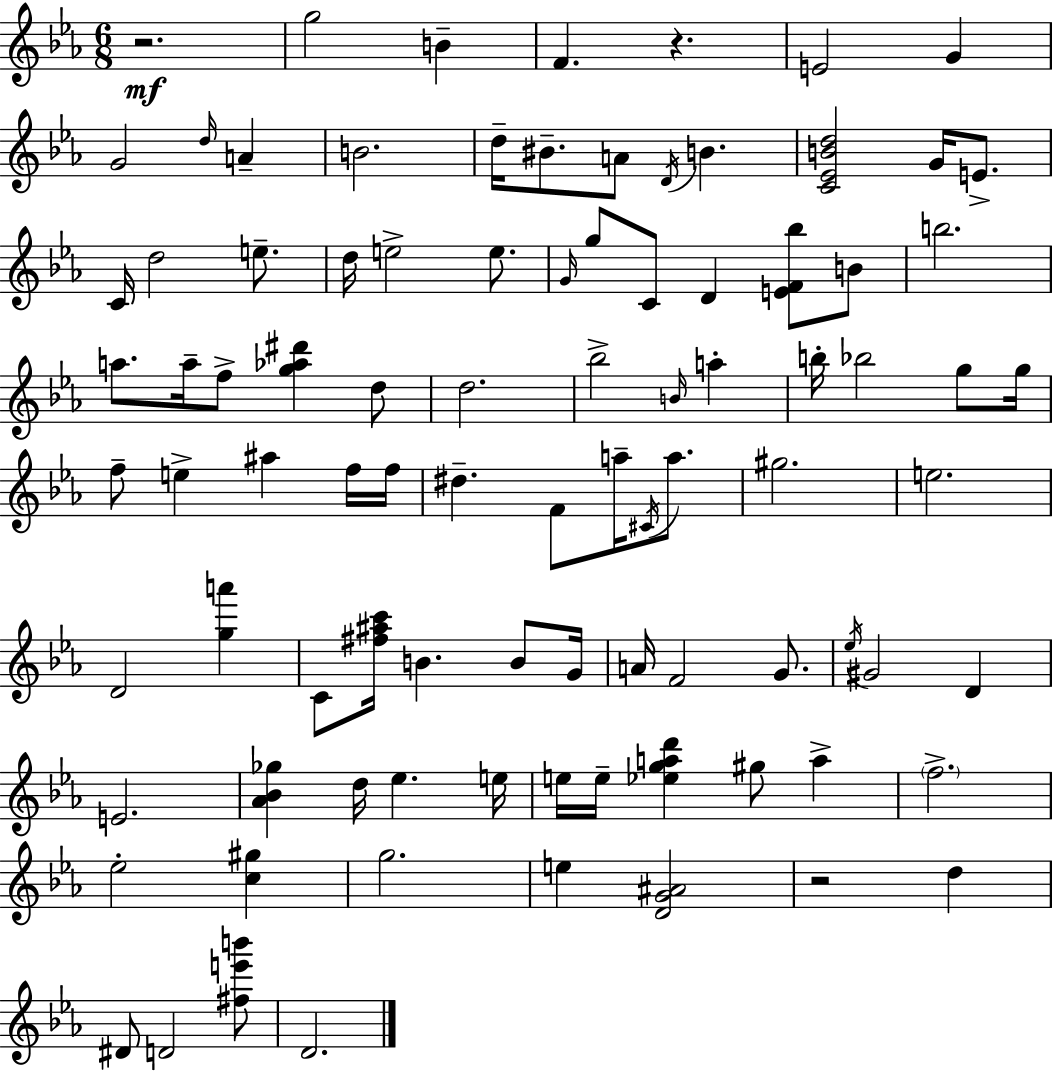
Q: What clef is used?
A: treble